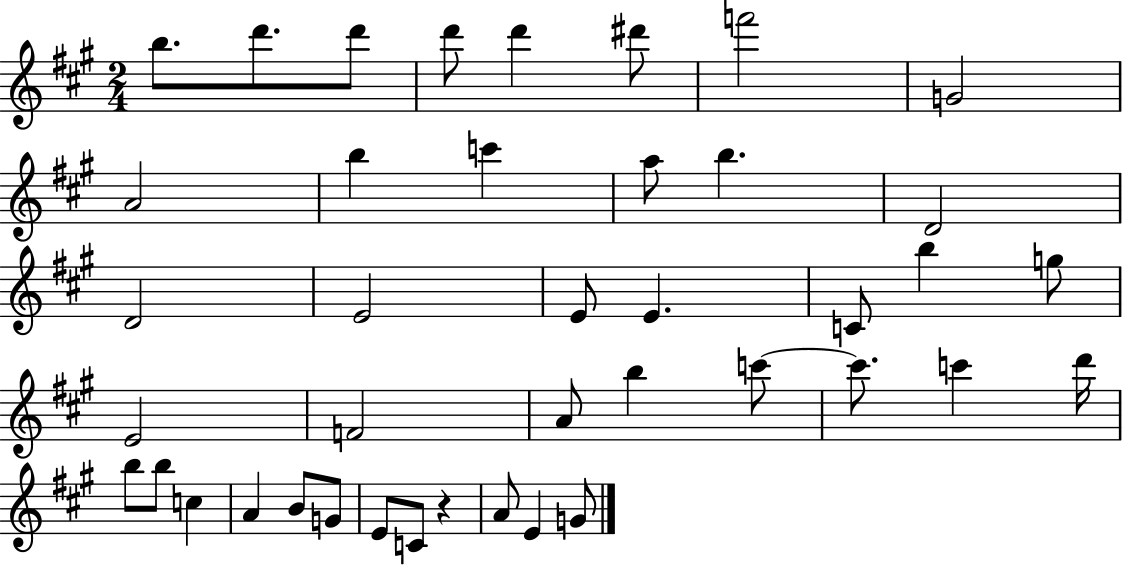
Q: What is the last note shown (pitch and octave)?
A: G4